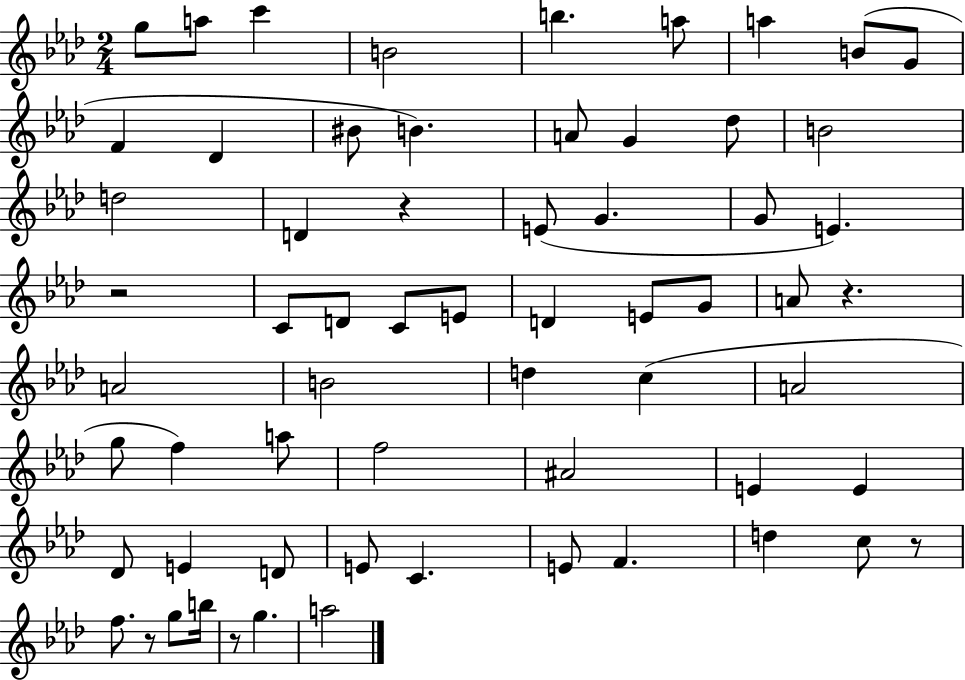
G5/e A5/e C6/q B4/h B5/q. A5/e A5/q B4/e G4/e F4/q Db4/q B#4/e B4/q. A4/e G4/q Db5/e B4/h D5/h D4/q R/q E4/e G4/q. G4/e E4/q. R/h C4/e D4/e C4/e E4/e D4/q E4/e G4/e A4/e R/q. A4/h B4/h D5/q C5/q A4/h G5/e F5/q A5/e F5/h A#4/h E4/q E4/q Db4/e E4/q D4/e E4/e C4/q. E4/e F4/q. D5/q C5/e R/e F5/e. R/e G5/e B5/s R/e G5/q. A5/h